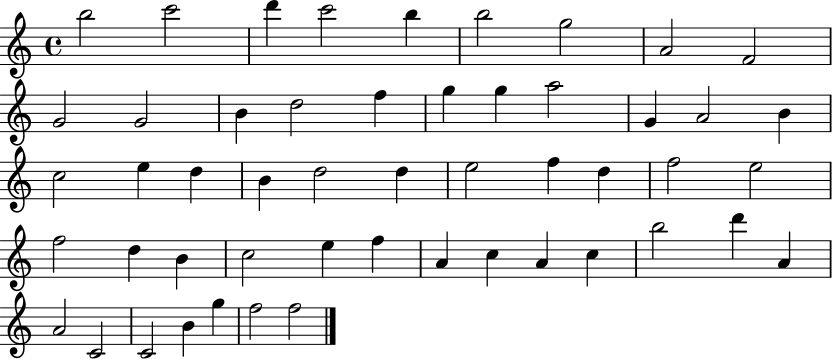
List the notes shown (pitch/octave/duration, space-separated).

B5/h C6/h D6/q C6/h B5/q B5/h G5/h A4/h F4/h G4/h G4/h B4/q D5/h F5/q G5/q G5/q A5/h G4/q A4/h B4/q C5/h E5/q D5/q B4/q D5/h D5/q E5/h F5/q D5/q F5/h E5/h F5/h D5/q B4/q C5/h E5/q F5/q A4/q C5/q A4/q C5/q B5/h D6/q A4/q A4/h C4/h C4/h B4/q G5/q F5/h F5/h